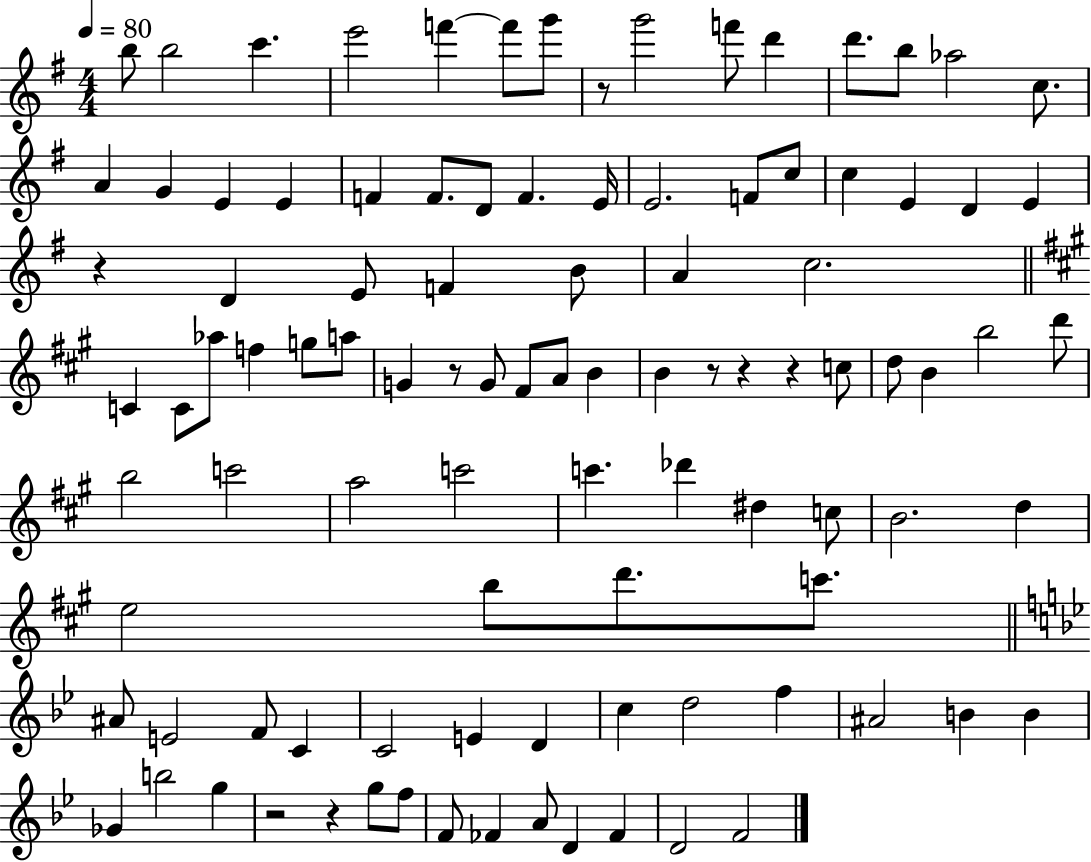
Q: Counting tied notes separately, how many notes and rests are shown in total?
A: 100